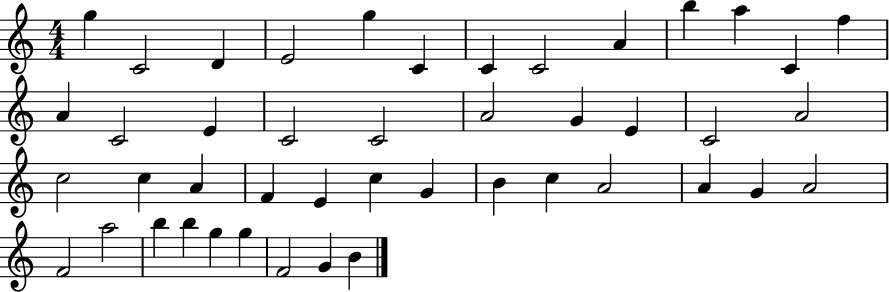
{
  \clef treble
  \numericTimeSignature
  \time 4/4
  \key c \major
  g''4 c'2 d'4 | e'2 g''4 c'4 | c'4 c'2 a'4 | b''4 a''4 c'4 f''4 | \break a'4 c'2 e'4 | c'2 c'2 | a'2 g'4 e'4 | c'2 a'2 | \break c''2 c''4 a'4 | f'4 e'4 c''4 g'4 | b'4 c''4 a'2 | a'4 g'4 a'2 | \break f'2 a''2 | b''4 b''4 g''4 g''4 | f'2 g'4 b'4 | \bar "|."
}